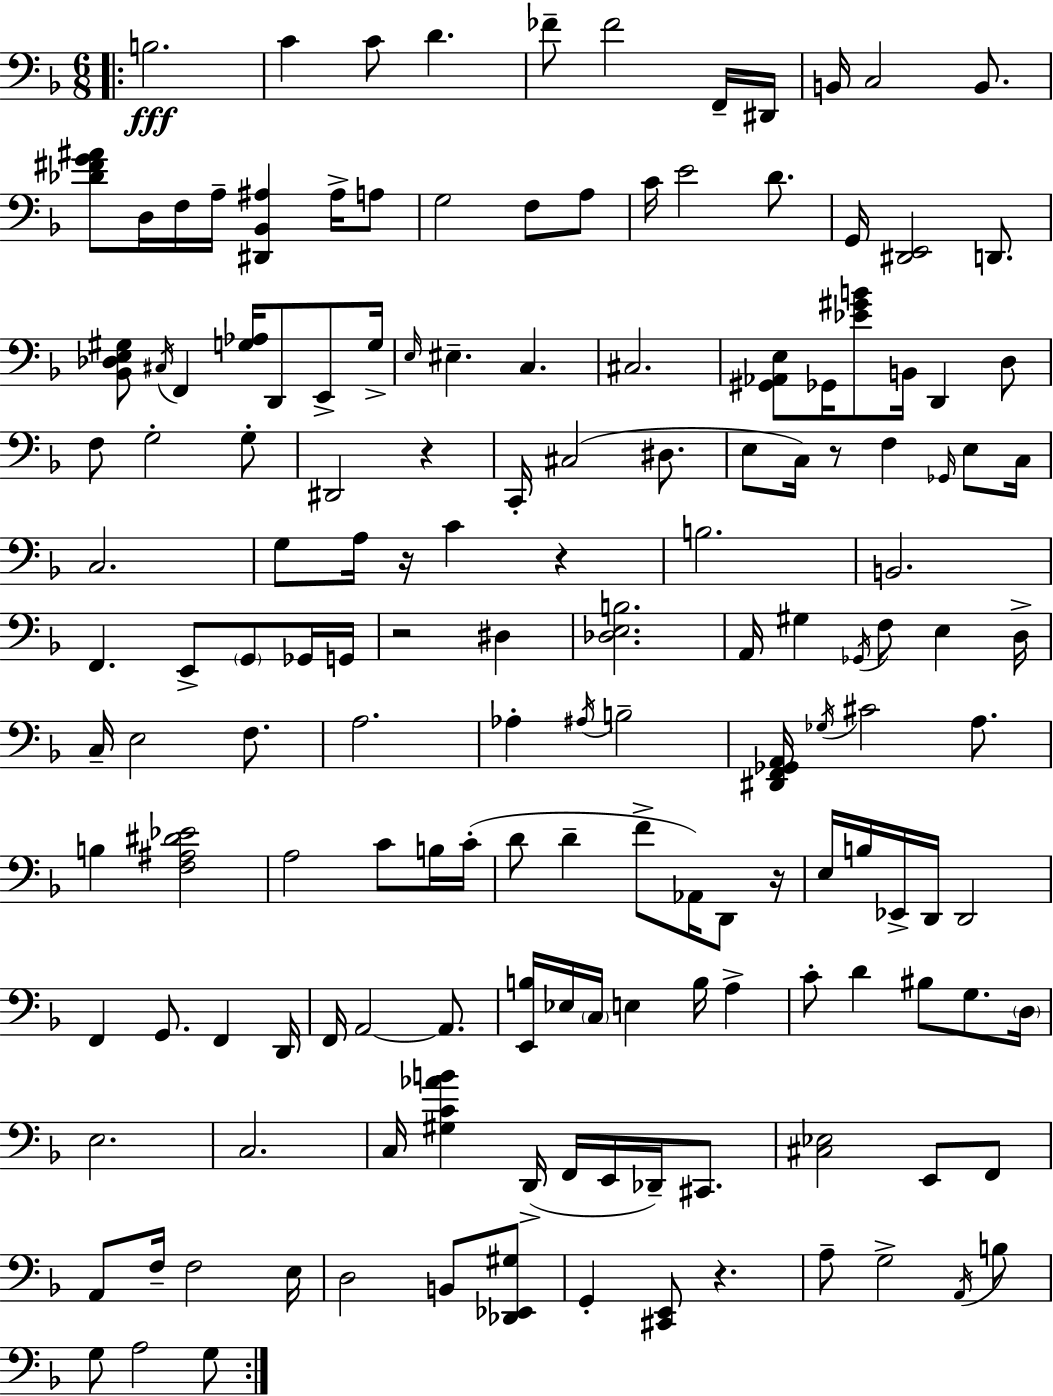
B3/h. C4/q C4/e D4/q. Fb4/e Fb4/h F2/s D#2/s B2/s C3/h B2/e. [Db4,F#4,G4,A#4]/e D3/s F3/s A3/s [D#2,Bb2,A#3]/q A#3/s A3/e G3/h F3/e A3/e C4/s E4/h D4/e. G2/s [D#2,E2]/h D2/e. [Bb2,Db3,E3,G#3]/e {C#3/s} F2/q [G3,Ab3]/s D2/e E2/e G3/s {E3/s} E#3/q. C3/q. C#3/h. [G#2,Ab2,E3]/e Gb2/s [Eb4,G#4,B4]/e B2/s D2/q D3/e F3/e G3/h G3/e D#2/h R/q C2/s C#3/h D#3/e. E3/e C3/s R/e F3/q {Gb2/s} E3/e C3/s C3/h. G3/e A3/s R/s C4/q R/q B3/h. B2/h. F2/q. E2/e G2/e Gb2/s G2/s R/h D#3/q [Db3,E3,B3]/h. A2/s G#3/q {Gb2/s} F3/e E3/q D3/s C3/s E3/h F3/e. A3/h. Ab3/q {A#3/s} B3/h [D#2,F2,Gb2,A2]/s {Gb3/s} C#4/h A3/e. B3/q [F3,A#3,D#4,Eb4]/h A3/h C4/e B3/s C4/s D4/e D4/q F4/e Ab2/s D2/e R/s E3/s B3/s Eb2/s D2/s D2/h F2/q G2/e. F2/q D2/s F2/s A2/h A2/e. [E2,B3]/s Eb3/s C3/s E3/q B3/s A3/q C4/e D4/q B#3/e G3/e. D3/s E3/h. C3/h. C3/s [G#3,C4,Ab4,B4]/q D2/s F2/s E2/s Db2/s C#2/e. [C#3,Eb3]/h E2/e F2/e A2/e F3/s F3/h E3/s D3/h B2/e [Db2,Eb2,G#3]/e G2/q [C#2,E2]/e R/q. A3/e G3/h {A2/s} B3/e G3/e A3/h G3/e